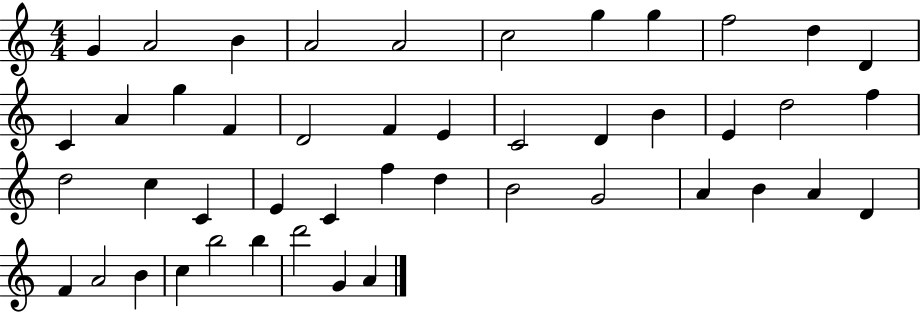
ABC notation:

X:1
T:
M:4/4
L:1/8
K:C
G2 A4 B2 | A4 A4 | c4 g2 g2 | f4 d2 D2 |
C2 A2 g2 F2 | D4 F2 E2 | C4 D2 B2 | E2 d4 f2 |
d4 c2 C2 | E2 C2 f2 d2 | B4 G4 | A2 B2 A2 D2 |
F2 A4 B2 | c2 b4 b2 | d'4 G2 A2 |]